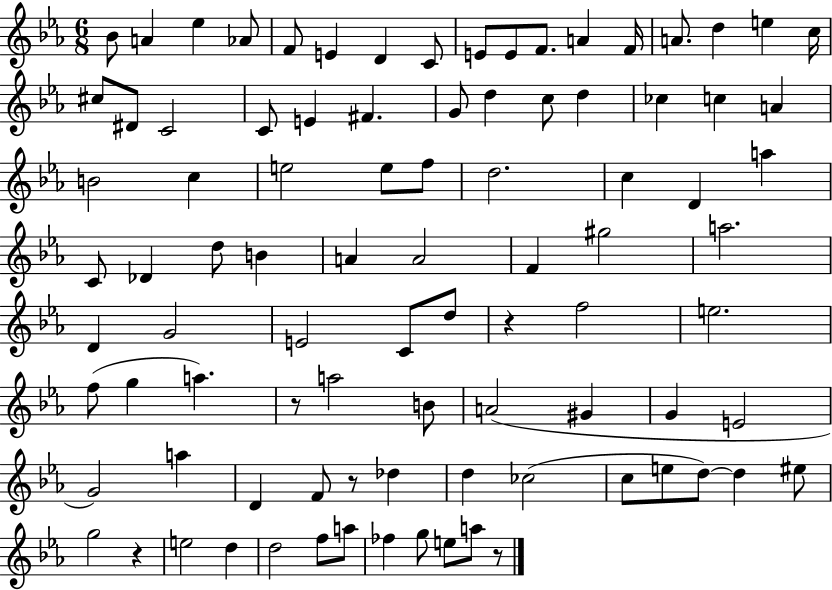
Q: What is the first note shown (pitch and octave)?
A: Bb4